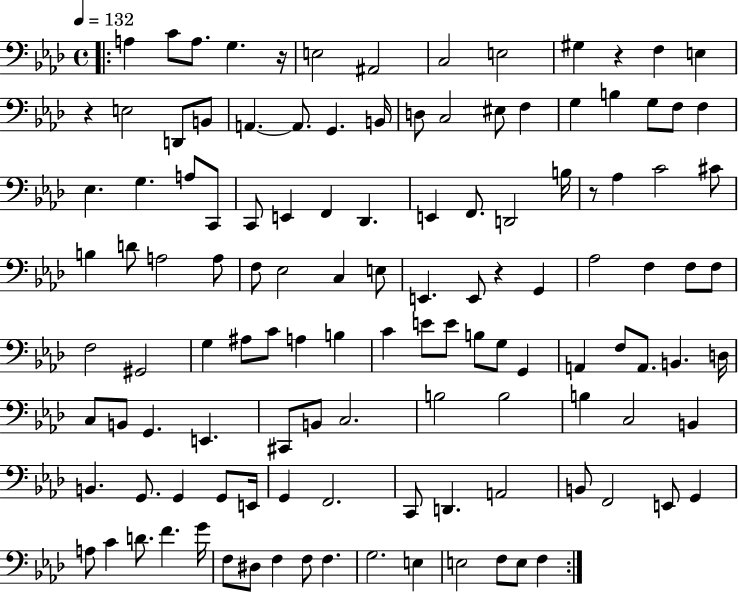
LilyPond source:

{
  \clef bass
  \time 4/4
  \defaultTimeSignature
  \key aes \major
  \tempo 4 = 132
  \repeat volta 2 { \bar ".|:" a4 c'8 a8. g4. r16 | e2 ais,2 | c2 e2 | gis4 r4 f4 e4 | \break r4 e2 d,8 b,8 | a,4.~ a,8. g,4. b,16 | d8 c2 eis8 f4 | g4 b4 g8 f8 f4 | \break ees4. g4. a8 c,8 | c,8 e,4 f,4 des,4. | e,4 f,8. d,2 b16 | r8 aes4 c'2 cis'8 | \break b4 d'8 a2 a8 | f8 ees2 c4 e8 | e,4. e,8 r4 g,4 | aes2 f4 f8 f8 | \break f2 gis,2 | g4 ais8 c'8 a4 b4 | c'4 e'8 e'8 b8 g8 g,4 | a,4 f8 a,8. b,4. d16 | \break c8 b,8 g,4. e,4. | cis,8 b,8 c2. | b2 b2 | b4 c2 b,4 | \break b,4. g,8. g,4 g,8 e,16 | g,4 f,2. | c,8 d,4. a,2 | b,8 f,2 e,8 g,4 | \break a8 c'4 d'8. f'4. g'16 | f8 dis8 f4 f8 f4. | g2. e4 | e2 f8 e8 f4 | \break }
}